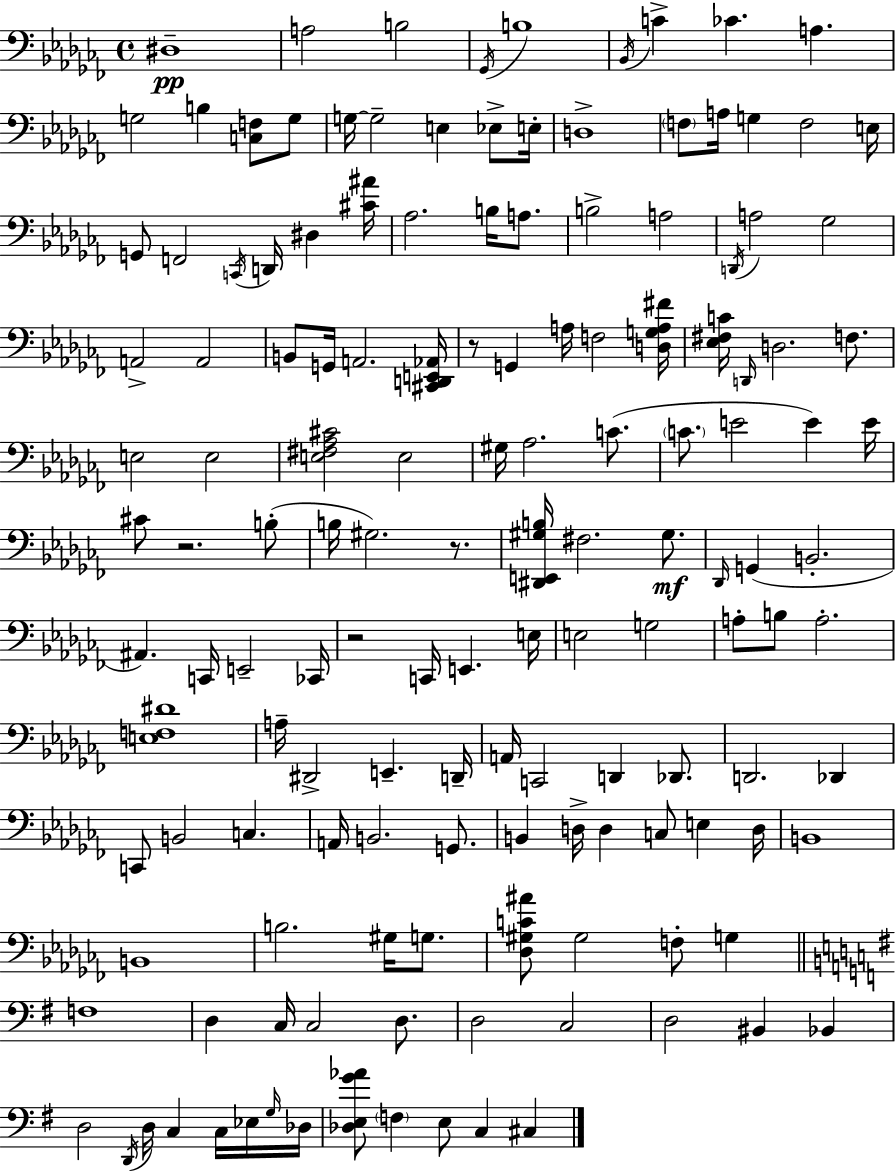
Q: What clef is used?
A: bass